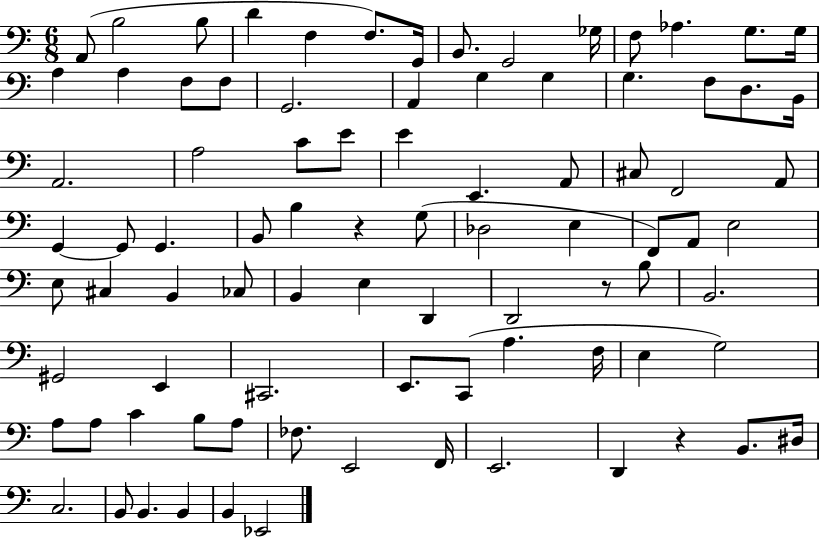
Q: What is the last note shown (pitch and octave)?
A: Eb2